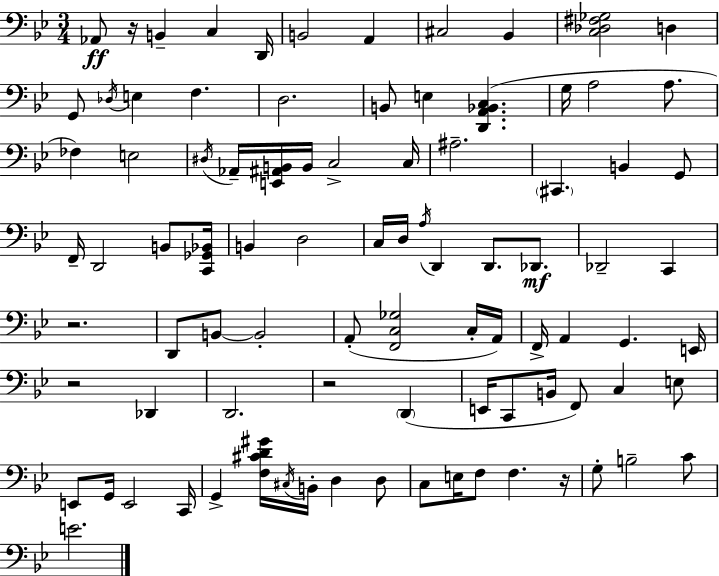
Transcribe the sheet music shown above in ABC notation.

X:1
T:
M:3/4
L:1/8
K:Bb clef=bass
!ff!_A,, z/2 !tenuto!=B,,2 C,2 D,,/2 | =B,,4 A,,2 | ^C,4 B,,2 | [C,_D,^F,_G,]4 =D,2 |
G,, {/_D,/2} =E,2 F,3 | D,6 | =B,, =E,2 ([D,,A,,_B,,C,]3 | G,/2 A,4 A,3/2 |
_F,2) =E,4 | {/^D,/2} !tenuto!_A,,/2 [=E,,^A,,=B,,]/2 =B,,/2 !accent!C,4 C,/2 | !tenuto!^A,6 | ^C,,3 =B,,2 G,, |
!tenuto!F,,/2 D,,4 =B,, [C,,_G,,_B,,]/2 | =B,,2 D,4 | C,/2 D,/2 {/A,/2} D,,2 D,,3/2 !mf!_D,,3/2 | !tenuto!_D,,4 C,,2 |
z6 | D,, =B,,- .=B,,4 | (.A,, [F,,C,_G,]4 .C,/2 A,,/2) | !accent!F,,/2 A,,2 G,,3 =E,,/2 |
z4 _D,,2 | D,,6 | z4 (D,,2 | =E,,/2 C,, =B,,/2 F,,) C,2 =E, |
=E,, G,,/2 =E,,4 C,,/2 | !accent!G,,2 [F,^CD^G]/2 {/^C,/2} .=B,,/2 D,2 D, | C, =E,/2 F, F,3 z/2 | .G, !tenuto!=B,4 C |
=E6 |]